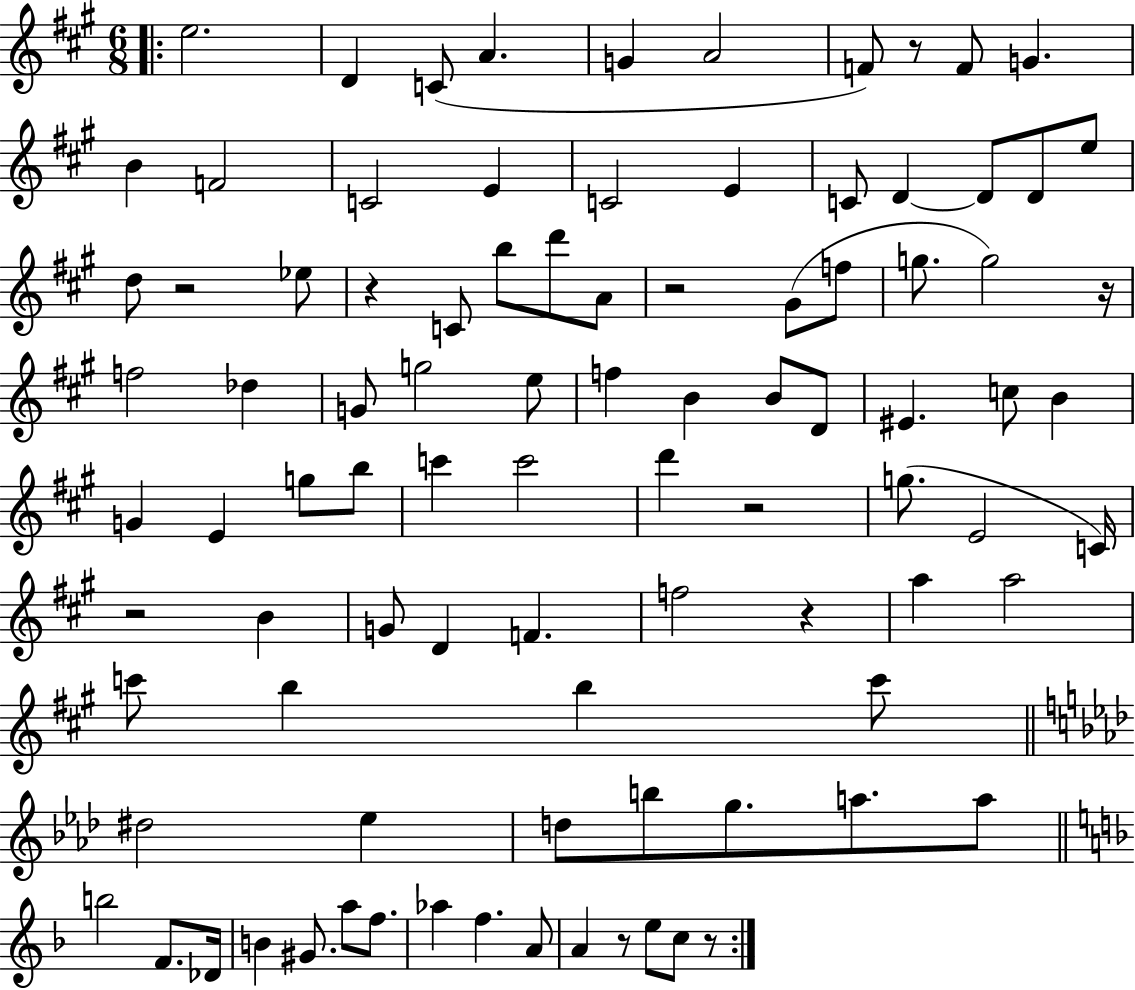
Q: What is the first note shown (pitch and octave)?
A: E5